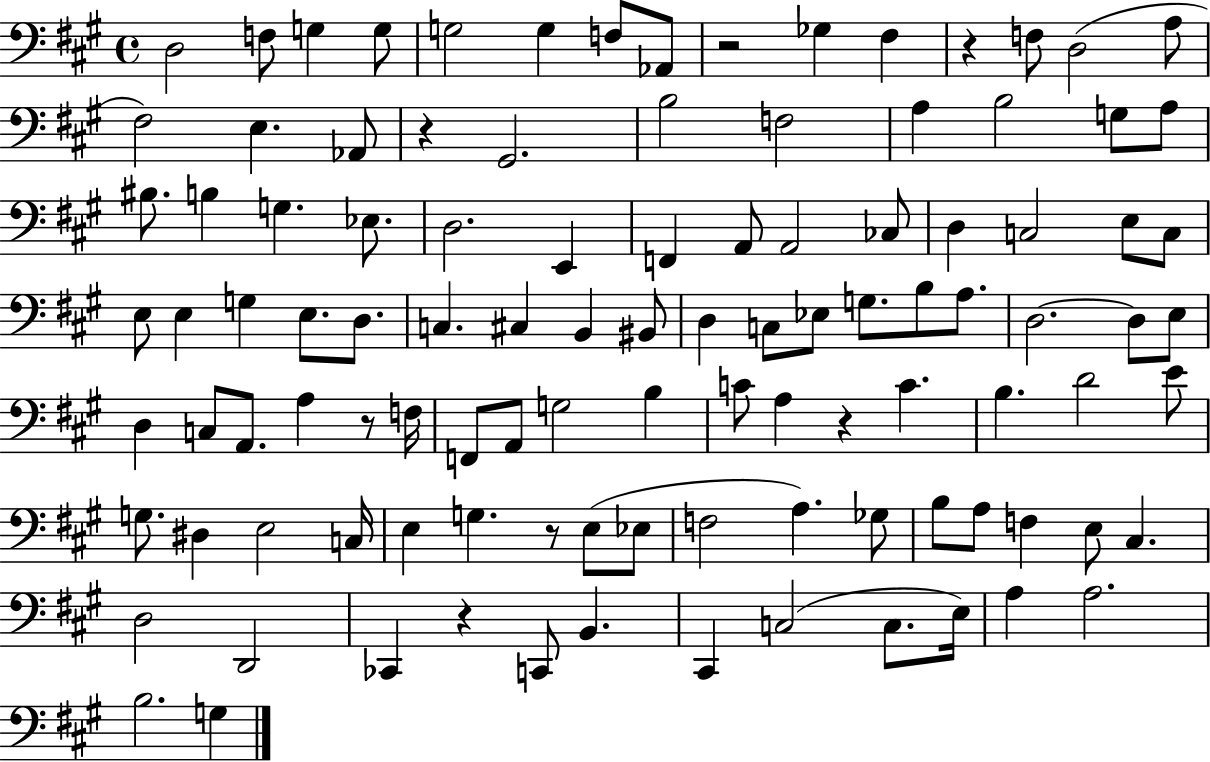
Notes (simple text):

D3/h F3/e G3/q G3/e G3/h G3/q F3/e Ab2/e R/h Gb3/q F#3/q R/q F3/e D3/h A3/e F#3/h E3/q. Ab2/e R/q G#2/h. B3/h F3/h A3/q B3/h G3/e A3/e B#3/e. B3/q G3/q. Eb3/e. D3/h. E2/q F2/q A2/e A2/h Cb3/e D3/q C3/h E3/e C3/e E3/e E3/q G3/q E3/e. D3/e. C3/q. C#3/q B2/q B#2/e D3/q C3/e Eb3/e G3/e. B3/e A3/e. D3/h. D3/e E3/e D3/q C3/e A2/e. A3/q R/e F3/s F2/e A2/e G3/h B3/q C4/e A3/q R/q C4/q. B3/q. D4/h E4/e G3/e. D#3/q E3/h C3/s E3/q G3/q. R/e E3/e Eb3/e F3/h A3/q. Gb3/e B3/e A3/e F3/q E3/e C#3/q. D3/h D2/h Cb2/q R/q C2/e B2/q. C#2/q C3/h C3/e. E3/s A3/q A3/h. B3/h. G3/q